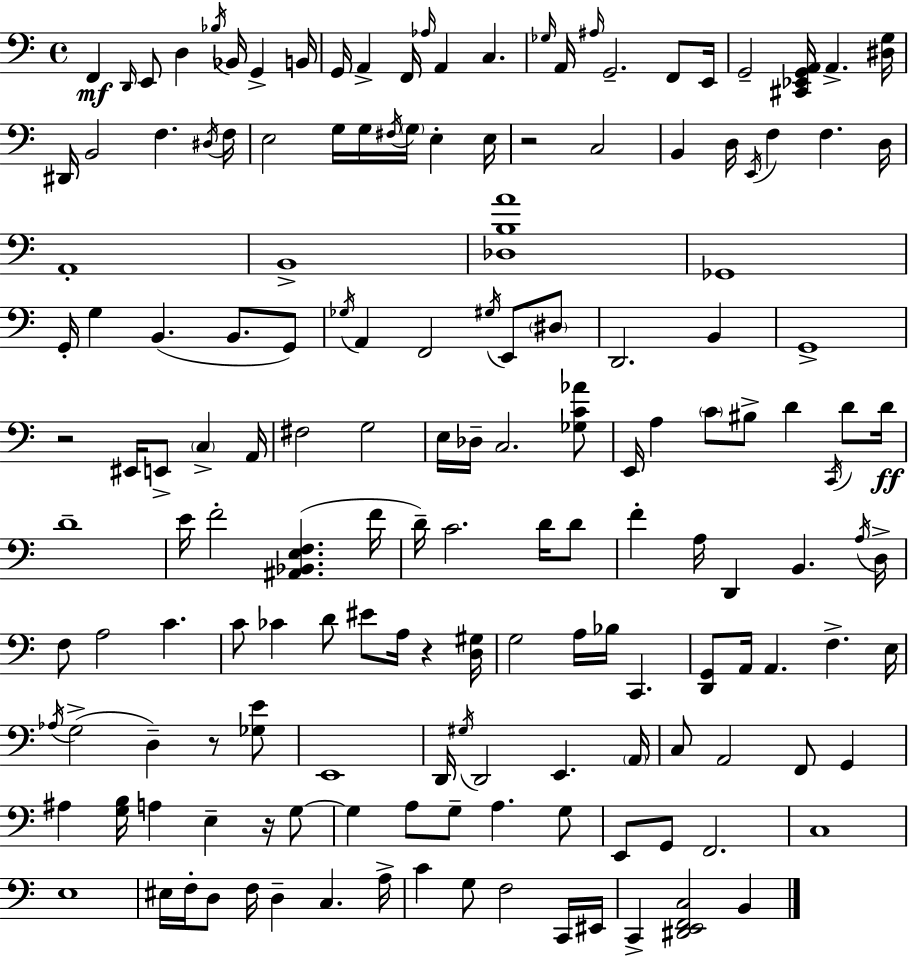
{
  \clef bass
  \time 4/4
  \defaultTimeSignature
  \key a \minor
  f,4\mf \grace { d,16 } e,8 d4 \acciaccatura { bes16 } bes,16 g,4-> b,16 | g,16 a,4-> f,16 \grace { aes16 } a,4 c4. | \grace { ges16 } a,16 \grace { ais16 } g,2.-- f,8 e,16 | g,2-- <cis, ees, g, a,>16 a,4.-> <dis g>16 | \break dis,16 b,2 f4. \acciaccatura { dis16 } f16 | e2 g16 g16 \acciaccatura { fis16 } \parenthesize g16 e4-. e16 | r2 c2 | b,4 d16 \acciaccatura { e,16 } f4 f4. d16 | \break a,1-. | b,1-> | <des b a'>1 | ges,1 | \break g,16-. g4 b,4.( b,8. g,8) | \acciaccatura { ges16 } a,4 f,2 \acciaccatura { gis16 } e,8 \parenthesize dis8 | d,2. b,4 | g,1-> | \break r2 eis,16 e,8-> \parenthesize c4-> a,16 | fis2 g2 | e16 des16-- c2. <ges c' aes'>8 | e,16 a4 \parenthesize c'8 bis8-> d'4 \acciaccatura { c,16 } d'8 d'16\ff | \break d'1-- | e'16 f'2-. <ais, bes, e f>4.( f'16 | d'16--) c'2. d'16 d'8 | f'4-. a16 d,4 b,4. \acciaccatura { a16 } d16-> | \break f8 a2 c'4. | c'8 ces'4 d'8 eis'8 a16 r4 <d gis>16 | g2 a16 bes16 c,4. | <d, g,>8 a,16 a,4. f4.-> e16 | \break \acciaccatura { aes16 }( g2-> d4--) r8 <ges e'>8 | e,1 | d,16 \acciaccatura { gis16 } d,2 e,4. \parenthesize a,16 | c8 a,2 f,8 g,4 | \break ais4 <g b>16 a4 e4-- r16 g8~ | g4 a8 g8-- a4. g8 | e,8 g,8 f,2. | c1 | \break e1 | eis16 f16-. d8 f16 d4-- c4. a16-> | c'4 g8 f2 c,16 eis,16 | c,4-> <dis, e, f, c>2 b,4 | \break \bar "|."
}